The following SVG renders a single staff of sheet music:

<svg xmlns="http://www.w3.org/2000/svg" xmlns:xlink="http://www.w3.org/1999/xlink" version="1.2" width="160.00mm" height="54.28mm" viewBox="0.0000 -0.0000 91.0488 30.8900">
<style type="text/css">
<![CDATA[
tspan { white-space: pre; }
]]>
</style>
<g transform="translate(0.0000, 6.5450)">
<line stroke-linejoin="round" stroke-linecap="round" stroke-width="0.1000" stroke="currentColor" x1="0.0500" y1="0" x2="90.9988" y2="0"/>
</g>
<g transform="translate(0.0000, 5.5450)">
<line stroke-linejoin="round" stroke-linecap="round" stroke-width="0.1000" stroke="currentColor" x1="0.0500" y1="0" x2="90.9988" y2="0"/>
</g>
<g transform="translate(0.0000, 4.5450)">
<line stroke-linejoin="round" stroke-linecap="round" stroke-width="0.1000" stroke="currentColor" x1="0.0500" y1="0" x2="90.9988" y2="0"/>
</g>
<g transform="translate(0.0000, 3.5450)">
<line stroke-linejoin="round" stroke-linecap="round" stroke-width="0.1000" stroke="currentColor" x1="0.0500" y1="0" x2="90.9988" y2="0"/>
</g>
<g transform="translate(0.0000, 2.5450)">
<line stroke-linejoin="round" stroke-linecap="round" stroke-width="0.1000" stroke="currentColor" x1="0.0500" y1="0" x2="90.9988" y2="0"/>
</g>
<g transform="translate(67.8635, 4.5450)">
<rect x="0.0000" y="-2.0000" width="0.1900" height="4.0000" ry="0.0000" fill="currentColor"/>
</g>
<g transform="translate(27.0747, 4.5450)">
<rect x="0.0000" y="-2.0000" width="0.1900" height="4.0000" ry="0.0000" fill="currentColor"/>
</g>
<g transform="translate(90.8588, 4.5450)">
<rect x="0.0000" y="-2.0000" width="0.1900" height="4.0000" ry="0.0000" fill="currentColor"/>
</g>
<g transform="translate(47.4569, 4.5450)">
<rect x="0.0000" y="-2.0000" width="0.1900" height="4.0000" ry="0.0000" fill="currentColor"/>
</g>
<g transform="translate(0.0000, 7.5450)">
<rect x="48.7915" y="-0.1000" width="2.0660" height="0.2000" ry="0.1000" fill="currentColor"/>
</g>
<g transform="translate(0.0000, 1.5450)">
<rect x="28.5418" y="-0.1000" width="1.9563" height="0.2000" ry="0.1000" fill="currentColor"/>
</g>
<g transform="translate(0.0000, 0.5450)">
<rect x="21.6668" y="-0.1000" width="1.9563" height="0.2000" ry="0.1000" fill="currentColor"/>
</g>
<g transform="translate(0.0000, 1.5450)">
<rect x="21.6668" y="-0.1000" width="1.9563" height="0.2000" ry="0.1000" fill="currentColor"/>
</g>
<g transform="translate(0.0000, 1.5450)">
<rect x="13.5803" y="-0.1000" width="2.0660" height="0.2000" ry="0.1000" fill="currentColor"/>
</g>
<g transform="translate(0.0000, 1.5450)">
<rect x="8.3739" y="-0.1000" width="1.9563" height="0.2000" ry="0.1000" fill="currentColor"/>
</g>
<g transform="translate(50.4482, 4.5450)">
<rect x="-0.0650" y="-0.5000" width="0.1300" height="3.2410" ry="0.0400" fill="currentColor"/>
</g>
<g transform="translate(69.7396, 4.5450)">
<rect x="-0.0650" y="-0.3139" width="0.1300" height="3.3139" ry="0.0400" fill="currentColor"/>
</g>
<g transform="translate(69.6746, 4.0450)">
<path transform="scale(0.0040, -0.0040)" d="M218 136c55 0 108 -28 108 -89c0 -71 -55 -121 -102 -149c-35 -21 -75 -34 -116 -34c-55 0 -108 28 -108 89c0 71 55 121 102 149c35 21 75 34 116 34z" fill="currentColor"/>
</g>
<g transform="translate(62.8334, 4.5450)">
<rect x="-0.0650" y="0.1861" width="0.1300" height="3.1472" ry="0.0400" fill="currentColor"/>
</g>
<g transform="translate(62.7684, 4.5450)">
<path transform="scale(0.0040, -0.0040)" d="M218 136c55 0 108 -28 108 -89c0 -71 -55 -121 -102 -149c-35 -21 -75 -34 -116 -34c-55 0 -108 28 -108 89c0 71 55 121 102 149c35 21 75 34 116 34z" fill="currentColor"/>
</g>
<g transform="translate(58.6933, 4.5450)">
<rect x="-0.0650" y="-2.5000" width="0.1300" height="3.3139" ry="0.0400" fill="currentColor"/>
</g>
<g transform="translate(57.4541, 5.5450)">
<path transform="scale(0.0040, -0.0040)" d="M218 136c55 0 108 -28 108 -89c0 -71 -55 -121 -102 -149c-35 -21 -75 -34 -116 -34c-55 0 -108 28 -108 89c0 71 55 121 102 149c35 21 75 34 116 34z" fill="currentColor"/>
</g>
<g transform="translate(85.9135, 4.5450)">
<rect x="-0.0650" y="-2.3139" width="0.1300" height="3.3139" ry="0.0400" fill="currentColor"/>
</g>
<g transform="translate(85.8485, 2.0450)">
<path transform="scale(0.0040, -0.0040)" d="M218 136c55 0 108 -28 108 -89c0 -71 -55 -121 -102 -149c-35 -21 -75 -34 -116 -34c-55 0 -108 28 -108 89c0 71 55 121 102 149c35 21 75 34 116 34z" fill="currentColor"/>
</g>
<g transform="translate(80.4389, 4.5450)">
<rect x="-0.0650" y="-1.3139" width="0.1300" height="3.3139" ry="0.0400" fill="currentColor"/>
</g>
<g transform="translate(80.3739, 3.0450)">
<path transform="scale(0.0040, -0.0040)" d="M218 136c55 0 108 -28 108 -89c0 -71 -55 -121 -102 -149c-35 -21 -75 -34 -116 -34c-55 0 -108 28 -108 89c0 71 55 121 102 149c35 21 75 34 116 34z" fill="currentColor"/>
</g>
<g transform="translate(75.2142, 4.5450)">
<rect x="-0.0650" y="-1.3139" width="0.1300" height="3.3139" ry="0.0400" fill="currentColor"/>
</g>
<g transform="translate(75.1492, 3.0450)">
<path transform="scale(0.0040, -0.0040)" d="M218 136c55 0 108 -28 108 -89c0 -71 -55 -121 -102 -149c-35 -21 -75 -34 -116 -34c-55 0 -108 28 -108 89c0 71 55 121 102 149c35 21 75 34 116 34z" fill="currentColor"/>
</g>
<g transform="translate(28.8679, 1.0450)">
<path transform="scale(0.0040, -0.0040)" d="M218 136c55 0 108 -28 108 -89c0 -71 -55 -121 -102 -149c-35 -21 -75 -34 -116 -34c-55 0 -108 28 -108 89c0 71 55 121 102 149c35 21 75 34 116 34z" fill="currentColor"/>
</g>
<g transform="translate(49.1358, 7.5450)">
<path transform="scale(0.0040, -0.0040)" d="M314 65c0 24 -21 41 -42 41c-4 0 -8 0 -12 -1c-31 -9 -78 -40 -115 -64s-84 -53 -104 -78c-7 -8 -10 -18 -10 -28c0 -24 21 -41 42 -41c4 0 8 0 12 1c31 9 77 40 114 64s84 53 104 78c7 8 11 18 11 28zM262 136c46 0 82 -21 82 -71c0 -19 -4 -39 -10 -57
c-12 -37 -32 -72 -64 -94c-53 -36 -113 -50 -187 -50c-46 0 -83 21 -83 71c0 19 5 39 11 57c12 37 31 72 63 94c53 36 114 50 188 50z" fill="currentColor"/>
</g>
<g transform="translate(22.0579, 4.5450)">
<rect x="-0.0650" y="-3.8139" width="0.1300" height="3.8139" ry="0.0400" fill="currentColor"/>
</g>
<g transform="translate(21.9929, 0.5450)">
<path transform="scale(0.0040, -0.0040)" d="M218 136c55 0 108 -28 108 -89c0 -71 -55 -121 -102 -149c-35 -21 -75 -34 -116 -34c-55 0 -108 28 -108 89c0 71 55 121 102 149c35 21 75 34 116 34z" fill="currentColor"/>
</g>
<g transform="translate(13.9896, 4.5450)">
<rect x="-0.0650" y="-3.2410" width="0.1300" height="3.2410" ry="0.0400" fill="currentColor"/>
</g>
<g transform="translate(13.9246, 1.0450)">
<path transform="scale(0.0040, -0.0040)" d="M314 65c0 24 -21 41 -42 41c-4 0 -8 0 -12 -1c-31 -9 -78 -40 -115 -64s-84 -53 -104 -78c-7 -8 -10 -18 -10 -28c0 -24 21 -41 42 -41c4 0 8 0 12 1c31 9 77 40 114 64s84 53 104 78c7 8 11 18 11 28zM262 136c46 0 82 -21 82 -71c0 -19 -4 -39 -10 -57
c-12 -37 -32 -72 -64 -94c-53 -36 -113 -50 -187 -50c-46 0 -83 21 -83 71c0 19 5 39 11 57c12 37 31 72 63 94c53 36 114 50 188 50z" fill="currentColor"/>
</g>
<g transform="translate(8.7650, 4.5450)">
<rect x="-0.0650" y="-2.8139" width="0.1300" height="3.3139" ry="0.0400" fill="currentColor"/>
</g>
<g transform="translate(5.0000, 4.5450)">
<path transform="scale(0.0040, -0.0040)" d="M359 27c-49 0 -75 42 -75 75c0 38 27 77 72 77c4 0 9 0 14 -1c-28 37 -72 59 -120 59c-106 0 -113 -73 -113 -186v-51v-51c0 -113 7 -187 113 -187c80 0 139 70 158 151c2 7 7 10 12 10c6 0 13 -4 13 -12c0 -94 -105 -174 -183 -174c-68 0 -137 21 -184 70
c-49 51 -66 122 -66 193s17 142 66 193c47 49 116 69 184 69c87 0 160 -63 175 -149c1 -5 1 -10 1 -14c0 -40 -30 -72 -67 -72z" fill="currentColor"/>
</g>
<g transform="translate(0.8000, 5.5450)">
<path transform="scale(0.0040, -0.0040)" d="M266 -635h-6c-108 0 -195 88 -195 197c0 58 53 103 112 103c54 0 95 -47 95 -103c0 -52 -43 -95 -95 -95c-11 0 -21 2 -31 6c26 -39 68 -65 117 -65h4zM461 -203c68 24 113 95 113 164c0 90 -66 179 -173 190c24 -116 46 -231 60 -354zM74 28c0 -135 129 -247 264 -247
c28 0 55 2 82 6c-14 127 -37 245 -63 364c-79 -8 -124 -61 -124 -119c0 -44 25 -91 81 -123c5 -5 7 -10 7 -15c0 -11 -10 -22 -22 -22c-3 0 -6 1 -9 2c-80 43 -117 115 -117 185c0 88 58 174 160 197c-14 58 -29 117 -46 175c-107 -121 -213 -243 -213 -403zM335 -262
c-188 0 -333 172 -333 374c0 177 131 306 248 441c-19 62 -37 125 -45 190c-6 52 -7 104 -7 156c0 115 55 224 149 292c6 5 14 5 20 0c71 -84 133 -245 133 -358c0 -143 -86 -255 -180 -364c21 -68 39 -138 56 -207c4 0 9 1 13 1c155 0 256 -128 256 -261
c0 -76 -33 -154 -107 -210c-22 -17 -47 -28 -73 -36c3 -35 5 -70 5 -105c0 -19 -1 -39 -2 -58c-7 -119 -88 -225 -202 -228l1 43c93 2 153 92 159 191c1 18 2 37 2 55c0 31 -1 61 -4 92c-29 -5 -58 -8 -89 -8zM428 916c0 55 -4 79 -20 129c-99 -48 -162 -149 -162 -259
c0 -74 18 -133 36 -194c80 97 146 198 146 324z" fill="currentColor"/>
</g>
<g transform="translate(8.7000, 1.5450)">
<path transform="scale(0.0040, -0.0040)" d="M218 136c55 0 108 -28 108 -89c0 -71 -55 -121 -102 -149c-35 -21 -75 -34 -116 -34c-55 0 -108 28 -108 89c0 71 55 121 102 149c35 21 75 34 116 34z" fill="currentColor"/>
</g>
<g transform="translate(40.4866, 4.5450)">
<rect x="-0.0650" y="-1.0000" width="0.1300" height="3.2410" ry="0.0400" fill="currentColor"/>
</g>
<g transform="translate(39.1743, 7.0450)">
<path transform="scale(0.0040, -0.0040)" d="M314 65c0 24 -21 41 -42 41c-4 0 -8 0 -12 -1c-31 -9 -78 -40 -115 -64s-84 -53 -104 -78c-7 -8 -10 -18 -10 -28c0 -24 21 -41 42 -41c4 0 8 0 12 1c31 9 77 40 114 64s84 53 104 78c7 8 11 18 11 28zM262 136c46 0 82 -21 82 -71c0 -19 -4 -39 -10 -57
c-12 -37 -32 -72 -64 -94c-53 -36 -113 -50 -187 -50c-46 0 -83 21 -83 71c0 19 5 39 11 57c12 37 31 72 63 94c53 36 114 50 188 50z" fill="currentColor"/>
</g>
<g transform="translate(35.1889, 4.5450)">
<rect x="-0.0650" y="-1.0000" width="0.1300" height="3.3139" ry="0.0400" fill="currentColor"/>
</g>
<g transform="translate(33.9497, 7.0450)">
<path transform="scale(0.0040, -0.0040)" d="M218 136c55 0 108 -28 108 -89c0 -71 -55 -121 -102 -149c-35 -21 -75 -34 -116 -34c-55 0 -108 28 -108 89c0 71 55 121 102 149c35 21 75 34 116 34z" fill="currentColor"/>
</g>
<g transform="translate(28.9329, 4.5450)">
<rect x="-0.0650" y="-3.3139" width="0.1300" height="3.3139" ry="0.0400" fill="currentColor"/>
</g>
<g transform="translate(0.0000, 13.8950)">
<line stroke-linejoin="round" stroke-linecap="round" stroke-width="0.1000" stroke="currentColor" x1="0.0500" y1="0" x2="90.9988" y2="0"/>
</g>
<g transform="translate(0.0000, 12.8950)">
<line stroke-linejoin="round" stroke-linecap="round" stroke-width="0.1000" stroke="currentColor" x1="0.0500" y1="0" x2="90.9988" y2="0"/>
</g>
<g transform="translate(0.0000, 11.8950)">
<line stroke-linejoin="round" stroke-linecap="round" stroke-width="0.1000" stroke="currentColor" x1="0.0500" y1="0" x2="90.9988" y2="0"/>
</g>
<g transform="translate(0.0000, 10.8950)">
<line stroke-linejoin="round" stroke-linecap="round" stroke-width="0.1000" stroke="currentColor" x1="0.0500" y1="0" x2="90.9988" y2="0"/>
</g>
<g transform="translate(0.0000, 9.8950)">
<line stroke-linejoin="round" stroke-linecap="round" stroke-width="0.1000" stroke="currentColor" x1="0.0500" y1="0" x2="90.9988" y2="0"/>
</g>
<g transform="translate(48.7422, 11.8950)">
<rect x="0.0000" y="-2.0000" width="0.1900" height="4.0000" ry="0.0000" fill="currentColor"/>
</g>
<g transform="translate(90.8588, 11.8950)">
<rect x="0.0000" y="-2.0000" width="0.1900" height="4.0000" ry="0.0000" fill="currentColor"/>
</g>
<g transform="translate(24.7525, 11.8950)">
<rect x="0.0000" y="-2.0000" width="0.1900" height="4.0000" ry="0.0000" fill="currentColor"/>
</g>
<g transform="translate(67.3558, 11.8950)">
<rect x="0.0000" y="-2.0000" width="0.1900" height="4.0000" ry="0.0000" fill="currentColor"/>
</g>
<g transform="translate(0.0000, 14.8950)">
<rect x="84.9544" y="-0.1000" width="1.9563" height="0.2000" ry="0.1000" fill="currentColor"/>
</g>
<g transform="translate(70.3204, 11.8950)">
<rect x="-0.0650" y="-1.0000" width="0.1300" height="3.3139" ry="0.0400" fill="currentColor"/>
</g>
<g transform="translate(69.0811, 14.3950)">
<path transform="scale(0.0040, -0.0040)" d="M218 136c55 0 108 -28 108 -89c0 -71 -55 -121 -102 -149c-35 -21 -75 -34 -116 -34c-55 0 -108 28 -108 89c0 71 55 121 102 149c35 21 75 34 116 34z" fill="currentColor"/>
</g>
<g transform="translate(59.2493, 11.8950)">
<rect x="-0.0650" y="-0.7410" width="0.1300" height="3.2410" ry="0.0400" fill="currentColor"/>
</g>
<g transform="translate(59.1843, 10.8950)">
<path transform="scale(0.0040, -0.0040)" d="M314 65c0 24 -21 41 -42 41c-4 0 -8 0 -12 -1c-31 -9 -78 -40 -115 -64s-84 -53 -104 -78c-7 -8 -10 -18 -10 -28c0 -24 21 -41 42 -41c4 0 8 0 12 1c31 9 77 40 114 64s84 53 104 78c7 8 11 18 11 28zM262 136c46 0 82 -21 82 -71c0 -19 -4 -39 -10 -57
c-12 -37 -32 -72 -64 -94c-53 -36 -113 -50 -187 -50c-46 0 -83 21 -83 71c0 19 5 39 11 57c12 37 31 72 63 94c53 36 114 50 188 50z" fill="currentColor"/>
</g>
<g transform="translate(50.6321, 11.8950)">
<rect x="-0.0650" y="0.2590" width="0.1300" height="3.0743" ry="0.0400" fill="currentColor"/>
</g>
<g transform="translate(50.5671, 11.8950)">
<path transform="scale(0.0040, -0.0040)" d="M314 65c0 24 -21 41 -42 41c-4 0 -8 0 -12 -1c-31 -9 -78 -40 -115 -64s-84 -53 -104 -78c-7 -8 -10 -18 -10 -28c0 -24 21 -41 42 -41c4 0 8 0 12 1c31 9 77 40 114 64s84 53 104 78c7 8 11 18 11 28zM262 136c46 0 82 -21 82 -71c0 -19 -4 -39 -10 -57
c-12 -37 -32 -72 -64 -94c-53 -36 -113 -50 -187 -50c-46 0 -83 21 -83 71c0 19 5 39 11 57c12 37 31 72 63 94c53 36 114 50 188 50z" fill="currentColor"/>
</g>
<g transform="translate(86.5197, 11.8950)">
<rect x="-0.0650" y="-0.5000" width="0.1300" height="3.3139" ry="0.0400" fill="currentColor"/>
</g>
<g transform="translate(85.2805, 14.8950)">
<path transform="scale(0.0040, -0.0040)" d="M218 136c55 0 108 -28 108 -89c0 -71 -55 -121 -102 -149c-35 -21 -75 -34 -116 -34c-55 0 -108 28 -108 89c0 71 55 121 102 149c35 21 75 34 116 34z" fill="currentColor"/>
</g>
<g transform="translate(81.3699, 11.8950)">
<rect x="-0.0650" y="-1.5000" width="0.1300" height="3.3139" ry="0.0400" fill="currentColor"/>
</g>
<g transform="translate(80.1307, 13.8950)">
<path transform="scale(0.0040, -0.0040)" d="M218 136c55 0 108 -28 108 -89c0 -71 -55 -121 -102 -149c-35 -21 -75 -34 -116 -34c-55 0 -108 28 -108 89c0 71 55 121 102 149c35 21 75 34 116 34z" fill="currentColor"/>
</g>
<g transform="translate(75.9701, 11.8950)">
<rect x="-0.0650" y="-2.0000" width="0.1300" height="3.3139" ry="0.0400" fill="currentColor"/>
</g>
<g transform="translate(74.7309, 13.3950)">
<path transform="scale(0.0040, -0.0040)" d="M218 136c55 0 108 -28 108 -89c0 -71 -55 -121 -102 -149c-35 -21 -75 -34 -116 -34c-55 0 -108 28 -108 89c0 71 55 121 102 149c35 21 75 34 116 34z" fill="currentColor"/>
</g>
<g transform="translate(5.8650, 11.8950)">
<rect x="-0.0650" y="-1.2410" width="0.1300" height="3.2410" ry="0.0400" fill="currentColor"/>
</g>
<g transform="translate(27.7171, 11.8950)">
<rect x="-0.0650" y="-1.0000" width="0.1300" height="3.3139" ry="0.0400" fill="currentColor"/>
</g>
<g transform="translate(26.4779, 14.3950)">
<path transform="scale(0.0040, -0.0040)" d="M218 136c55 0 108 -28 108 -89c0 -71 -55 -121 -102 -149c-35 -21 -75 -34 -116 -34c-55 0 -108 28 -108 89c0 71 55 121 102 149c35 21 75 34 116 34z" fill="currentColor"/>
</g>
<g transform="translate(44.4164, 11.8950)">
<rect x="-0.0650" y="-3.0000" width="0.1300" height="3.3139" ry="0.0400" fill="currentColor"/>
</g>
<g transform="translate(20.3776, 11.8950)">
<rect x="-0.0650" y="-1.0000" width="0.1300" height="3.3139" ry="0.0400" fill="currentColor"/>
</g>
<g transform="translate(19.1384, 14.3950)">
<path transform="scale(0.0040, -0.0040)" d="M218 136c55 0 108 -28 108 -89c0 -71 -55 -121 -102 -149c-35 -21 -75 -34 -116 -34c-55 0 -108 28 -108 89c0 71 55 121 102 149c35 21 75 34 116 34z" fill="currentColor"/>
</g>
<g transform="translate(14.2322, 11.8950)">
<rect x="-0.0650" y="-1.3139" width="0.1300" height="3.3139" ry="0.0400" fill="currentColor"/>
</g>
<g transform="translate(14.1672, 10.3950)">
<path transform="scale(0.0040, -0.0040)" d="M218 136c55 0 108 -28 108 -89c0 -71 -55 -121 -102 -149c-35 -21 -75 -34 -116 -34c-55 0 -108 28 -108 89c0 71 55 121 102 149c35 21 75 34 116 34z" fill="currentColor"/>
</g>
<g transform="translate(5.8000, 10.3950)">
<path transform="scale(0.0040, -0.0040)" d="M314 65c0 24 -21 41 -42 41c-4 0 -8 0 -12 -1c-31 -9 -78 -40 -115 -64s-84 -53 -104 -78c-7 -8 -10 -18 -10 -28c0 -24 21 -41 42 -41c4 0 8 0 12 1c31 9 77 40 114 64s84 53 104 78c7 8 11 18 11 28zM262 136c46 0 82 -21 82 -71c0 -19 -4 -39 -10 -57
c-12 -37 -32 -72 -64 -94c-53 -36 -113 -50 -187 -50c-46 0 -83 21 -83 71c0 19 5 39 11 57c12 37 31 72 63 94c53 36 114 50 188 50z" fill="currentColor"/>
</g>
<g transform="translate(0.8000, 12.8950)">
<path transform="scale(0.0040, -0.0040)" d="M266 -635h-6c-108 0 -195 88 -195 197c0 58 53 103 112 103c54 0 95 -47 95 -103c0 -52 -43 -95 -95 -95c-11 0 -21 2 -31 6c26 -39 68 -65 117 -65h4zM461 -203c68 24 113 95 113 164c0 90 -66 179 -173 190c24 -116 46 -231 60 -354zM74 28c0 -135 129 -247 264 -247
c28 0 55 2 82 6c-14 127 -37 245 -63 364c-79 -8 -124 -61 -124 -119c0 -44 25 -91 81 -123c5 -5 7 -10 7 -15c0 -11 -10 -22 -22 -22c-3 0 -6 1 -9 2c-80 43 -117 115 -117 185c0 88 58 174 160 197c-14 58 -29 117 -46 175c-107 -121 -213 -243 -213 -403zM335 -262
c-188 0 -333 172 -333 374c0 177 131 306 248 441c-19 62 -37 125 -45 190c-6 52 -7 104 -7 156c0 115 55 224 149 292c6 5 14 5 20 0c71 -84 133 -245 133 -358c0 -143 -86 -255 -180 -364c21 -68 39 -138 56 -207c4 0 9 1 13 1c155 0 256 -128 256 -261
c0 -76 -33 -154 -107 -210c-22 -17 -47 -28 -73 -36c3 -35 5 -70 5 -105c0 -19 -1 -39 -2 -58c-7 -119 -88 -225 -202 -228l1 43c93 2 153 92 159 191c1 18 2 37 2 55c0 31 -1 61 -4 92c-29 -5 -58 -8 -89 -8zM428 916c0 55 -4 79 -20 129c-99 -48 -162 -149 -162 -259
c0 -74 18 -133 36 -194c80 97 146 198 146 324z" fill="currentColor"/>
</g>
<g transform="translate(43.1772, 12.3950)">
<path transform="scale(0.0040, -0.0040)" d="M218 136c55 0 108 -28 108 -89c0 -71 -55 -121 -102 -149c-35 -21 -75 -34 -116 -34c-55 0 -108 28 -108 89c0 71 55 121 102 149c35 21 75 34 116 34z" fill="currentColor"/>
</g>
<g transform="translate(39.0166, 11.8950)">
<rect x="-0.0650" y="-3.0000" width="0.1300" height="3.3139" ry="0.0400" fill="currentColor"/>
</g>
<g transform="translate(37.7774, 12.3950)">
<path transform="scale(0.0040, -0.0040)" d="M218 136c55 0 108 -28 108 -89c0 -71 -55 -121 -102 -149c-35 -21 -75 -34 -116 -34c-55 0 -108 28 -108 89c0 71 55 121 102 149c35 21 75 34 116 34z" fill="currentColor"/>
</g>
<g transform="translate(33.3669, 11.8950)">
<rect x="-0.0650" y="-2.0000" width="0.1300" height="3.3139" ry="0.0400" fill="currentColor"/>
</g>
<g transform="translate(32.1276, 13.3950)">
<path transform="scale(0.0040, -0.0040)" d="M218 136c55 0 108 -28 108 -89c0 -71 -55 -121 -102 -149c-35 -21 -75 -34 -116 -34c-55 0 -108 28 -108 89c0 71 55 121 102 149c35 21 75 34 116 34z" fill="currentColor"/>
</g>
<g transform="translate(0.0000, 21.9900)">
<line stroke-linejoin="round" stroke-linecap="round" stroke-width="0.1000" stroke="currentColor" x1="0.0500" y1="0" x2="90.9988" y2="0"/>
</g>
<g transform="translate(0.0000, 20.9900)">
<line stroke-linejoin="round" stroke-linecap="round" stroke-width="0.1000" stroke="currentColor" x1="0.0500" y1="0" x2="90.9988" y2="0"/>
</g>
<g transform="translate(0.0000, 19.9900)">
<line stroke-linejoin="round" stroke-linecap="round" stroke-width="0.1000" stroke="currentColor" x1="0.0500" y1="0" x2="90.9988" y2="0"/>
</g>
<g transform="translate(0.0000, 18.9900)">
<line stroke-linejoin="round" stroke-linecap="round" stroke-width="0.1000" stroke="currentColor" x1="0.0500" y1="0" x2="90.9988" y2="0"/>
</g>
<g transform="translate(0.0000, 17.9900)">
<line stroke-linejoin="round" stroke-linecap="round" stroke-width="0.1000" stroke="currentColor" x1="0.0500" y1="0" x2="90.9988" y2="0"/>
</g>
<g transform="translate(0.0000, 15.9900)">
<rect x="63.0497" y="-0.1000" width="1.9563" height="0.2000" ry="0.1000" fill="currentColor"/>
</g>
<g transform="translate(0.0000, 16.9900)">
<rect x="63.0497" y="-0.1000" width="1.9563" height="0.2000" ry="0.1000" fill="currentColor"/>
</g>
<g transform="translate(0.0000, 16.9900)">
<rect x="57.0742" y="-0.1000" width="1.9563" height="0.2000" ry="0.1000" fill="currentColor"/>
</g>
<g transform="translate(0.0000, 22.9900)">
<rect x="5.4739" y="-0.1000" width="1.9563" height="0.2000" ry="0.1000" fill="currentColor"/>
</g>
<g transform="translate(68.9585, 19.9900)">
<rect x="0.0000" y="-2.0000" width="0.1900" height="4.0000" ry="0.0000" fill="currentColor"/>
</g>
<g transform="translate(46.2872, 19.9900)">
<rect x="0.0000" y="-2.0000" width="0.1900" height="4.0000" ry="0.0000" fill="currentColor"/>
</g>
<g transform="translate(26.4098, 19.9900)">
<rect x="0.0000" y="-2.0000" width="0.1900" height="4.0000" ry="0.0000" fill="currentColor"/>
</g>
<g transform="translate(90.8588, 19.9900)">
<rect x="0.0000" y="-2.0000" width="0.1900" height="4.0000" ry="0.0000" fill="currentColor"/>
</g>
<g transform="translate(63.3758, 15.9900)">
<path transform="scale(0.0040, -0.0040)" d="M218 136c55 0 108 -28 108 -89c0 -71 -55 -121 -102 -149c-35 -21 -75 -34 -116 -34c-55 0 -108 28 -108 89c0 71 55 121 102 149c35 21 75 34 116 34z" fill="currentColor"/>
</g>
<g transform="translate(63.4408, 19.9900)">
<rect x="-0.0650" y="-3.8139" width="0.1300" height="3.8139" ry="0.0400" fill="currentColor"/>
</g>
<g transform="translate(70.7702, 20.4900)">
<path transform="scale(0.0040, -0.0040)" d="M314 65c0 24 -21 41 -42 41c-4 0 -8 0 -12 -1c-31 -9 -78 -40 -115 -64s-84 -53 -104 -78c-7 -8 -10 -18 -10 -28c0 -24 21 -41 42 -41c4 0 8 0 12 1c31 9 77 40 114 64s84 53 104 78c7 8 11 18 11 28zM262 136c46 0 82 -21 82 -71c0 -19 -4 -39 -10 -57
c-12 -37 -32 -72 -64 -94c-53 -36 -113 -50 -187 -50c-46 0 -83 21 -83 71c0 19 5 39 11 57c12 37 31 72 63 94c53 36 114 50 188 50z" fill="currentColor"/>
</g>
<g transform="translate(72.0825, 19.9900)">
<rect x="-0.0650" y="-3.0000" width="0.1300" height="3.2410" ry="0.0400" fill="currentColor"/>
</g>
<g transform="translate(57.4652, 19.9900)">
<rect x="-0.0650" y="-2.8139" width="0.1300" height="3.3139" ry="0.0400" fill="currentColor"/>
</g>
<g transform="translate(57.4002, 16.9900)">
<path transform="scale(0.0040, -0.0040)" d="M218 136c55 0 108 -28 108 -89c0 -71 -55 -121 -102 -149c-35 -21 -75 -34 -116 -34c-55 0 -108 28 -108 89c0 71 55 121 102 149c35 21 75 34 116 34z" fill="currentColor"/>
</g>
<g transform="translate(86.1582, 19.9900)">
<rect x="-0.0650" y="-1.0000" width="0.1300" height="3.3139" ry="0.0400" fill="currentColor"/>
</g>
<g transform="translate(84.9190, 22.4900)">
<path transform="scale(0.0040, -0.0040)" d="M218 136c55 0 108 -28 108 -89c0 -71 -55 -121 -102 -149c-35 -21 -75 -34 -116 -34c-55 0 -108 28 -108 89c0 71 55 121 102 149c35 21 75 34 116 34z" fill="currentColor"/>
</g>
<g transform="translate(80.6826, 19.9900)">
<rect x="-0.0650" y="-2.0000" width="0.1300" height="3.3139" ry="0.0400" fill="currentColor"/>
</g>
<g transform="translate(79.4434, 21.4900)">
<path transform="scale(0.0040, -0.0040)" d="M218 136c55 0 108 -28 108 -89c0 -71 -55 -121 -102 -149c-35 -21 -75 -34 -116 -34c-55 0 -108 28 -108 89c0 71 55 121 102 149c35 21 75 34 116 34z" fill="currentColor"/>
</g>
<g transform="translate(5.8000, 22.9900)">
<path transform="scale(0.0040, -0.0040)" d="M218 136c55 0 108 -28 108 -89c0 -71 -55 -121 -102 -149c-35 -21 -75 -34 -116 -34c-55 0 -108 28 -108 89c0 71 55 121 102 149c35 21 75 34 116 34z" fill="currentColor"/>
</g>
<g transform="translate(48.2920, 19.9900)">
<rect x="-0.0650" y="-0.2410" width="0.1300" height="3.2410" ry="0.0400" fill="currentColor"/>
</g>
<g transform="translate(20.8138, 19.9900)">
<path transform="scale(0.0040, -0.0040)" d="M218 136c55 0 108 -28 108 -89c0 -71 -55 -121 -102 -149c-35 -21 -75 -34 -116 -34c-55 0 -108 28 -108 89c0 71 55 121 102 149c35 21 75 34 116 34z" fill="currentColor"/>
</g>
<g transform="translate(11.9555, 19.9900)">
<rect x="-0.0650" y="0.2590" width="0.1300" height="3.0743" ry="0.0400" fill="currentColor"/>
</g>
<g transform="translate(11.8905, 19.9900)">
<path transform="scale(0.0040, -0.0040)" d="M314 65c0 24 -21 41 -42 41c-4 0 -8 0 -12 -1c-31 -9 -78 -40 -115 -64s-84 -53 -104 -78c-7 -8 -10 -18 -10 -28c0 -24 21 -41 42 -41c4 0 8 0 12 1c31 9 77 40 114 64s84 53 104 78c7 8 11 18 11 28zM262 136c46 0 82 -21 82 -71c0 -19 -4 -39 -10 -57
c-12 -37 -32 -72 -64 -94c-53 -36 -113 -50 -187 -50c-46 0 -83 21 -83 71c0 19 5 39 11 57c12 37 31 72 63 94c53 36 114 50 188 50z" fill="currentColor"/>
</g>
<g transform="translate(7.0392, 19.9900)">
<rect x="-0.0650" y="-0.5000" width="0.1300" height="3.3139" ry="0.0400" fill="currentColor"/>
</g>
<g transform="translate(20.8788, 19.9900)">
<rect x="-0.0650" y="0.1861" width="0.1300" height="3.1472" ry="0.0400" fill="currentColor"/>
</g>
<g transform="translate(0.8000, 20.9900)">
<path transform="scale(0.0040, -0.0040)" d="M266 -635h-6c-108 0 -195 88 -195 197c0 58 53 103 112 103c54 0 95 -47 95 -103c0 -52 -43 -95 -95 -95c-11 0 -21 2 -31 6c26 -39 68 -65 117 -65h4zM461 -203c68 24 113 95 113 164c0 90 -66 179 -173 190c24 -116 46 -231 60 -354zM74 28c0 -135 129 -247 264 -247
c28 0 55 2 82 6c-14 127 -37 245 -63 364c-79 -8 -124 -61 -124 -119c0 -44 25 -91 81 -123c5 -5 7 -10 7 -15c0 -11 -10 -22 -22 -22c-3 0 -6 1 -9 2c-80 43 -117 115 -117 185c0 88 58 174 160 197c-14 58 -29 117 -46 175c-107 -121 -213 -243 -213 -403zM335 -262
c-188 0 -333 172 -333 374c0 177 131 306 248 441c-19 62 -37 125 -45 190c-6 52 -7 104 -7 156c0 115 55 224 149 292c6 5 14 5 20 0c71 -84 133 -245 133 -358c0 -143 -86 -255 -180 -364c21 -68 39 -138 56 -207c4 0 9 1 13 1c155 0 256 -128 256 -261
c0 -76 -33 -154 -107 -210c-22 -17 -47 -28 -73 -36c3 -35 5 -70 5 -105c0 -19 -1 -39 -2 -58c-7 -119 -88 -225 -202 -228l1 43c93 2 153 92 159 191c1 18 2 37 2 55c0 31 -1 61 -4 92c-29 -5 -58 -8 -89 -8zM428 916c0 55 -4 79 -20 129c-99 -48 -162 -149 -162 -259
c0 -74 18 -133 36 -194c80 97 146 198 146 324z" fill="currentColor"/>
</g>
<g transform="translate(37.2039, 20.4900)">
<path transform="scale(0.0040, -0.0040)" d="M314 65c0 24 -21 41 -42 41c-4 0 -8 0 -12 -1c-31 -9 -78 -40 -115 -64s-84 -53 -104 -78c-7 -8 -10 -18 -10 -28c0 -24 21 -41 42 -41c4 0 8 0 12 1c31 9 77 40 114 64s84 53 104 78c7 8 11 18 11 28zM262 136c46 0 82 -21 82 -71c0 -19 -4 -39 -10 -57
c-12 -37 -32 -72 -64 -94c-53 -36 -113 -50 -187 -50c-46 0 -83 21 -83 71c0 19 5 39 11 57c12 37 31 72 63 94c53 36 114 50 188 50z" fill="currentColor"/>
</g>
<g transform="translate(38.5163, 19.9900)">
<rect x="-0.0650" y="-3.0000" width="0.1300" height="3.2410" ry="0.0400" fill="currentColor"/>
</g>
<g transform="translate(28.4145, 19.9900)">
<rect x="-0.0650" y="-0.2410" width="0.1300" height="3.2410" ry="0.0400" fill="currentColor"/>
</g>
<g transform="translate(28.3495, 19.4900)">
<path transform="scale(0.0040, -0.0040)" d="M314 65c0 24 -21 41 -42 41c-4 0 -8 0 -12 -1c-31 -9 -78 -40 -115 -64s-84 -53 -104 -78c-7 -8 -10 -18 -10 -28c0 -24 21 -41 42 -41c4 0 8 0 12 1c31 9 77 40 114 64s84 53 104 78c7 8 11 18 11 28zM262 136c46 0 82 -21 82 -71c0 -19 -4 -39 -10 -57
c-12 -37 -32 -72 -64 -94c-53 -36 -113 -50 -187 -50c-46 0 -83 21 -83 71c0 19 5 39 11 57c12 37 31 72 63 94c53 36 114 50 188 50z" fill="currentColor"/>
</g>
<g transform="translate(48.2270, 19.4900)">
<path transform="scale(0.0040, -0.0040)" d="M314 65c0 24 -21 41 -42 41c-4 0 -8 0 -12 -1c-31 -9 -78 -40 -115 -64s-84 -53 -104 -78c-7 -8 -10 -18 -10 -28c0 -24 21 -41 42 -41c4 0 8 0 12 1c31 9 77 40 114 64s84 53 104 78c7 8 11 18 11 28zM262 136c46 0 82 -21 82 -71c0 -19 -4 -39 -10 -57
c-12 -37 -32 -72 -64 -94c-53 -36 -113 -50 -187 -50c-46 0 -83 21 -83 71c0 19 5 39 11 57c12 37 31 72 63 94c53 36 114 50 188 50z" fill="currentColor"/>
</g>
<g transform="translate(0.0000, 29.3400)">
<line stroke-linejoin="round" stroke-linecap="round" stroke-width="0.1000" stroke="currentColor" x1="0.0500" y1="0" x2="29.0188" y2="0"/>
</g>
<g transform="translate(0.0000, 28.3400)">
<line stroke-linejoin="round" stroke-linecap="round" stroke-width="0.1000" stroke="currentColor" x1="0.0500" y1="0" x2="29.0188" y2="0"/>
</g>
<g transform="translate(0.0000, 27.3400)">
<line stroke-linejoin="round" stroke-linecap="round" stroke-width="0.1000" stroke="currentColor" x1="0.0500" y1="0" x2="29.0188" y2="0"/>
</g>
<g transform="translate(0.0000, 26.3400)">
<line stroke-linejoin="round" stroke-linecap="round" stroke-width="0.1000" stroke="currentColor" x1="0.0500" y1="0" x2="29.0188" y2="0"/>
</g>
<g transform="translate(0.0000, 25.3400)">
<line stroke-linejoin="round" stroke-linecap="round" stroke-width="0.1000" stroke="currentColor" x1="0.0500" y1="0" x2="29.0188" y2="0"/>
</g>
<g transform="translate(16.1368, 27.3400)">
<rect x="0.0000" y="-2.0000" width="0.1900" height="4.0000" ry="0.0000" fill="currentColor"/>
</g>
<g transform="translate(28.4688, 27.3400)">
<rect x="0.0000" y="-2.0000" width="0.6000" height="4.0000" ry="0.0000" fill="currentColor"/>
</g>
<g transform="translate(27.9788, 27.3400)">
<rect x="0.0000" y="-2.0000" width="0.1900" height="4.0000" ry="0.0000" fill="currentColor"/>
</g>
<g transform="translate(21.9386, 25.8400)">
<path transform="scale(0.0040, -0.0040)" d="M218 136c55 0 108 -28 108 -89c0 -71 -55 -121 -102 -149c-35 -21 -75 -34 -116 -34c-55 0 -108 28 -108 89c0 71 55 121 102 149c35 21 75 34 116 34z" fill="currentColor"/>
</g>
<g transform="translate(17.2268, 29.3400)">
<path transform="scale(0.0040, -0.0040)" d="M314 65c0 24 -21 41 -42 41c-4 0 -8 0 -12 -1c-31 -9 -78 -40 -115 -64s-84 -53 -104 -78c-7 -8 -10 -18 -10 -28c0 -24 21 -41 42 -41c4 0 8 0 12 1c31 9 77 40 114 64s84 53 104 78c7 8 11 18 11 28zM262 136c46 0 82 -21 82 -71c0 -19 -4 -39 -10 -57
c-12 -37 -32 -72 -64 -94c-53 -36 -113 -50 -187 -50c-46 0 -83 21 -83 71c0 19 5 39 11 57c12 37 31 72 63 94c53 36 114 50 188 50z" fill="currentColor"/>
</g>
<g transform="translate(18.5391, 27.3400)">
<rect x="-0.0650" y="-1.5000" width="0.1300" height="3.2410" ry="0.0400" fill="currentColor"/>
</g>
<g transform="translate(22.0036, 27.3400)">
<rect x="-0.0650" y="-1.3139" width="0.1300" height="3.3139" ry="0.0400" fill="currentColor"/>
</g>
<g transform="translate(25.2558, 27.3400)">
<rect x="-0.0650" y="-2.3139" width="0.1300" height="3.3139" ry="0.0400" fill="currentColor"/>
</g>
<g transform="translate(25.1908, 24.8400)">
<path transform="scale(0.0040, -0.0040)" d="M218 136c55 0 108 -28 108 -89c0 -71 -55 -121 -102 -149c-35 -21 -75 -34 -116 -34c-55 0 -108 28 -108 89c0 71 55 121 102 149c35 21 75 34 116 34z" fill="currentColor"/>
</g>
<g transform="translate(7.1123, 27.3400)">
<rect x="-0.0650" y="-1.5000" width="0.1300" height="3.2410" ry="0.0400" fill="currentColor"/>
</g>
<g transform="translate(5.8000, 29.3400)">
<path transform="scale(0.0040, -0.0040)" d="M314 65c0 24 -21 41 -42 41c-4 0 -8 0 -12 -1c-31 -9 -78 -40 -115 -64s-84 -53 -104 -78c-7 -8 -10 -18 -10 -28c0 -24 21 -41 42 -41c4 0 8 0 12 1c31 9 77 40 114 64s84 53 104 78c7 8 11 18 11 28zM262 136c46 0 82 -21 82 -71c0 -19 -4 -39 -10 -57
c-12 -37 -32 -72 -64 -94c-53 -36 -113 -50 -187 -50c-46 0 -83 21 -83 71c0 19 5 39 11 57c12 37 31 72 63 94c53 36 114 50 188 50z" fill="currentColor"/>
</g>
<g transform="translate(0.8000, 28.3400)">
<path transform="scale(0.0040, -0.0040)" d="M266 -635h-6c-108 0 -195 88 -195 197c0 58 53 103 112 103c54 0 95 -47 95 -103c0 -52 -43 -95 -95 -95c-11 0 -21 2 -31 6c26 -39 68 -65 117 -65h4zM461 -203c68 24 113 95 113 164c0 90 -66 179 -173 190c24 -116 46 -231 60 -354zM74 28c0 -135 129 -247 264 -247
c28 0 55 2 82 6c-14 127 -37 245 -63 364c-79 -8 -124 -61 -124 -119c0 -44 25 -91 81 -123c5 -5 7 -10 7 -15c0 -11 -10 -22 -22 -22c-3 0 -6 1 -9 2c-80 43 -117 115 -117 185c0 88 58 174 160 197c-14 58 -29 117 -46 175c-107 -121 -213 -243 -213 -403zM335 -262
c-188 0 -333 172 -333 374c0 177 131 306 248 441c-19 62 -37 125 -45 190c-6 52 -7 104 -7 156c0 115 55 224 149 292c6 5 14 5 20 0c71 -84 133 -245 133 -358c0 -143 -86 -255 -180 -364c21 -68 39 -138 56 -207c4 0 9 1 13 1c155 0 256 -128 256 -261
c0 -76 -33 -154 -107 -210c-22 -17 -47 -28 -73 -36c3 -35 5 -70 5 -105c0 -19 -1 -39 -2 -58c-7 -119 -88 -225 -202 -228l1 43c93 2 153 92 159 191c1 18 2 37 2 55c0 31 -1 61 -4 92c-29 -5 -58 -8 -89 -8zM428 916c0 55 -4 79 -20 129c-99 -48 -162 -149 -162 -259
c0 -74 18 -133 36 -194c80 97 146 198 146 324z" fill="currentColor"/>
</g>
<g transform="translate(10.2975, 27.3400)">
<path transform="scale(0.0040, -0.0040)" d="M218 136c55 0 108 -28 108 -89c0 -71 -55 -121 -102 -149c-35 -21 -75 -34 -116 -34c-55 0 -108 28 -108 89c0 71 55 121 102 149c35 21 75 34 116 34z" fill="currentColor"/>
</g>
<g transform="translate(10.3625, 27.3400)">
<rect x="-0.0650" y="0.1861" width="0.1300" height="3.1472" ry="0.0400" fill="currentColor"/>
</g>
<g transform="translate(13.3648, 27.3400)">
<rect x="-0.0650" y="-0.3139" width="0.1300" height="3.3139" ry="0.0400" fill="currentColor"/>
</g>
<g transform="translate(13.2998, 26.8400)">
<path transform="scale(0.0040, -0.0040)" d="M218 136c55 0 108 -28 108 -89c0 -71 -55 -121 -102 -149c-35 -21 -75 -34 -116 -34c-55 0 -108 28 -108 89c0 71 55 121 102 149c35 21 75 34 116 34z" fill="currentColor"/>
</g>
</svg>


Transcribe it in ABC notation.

X:1
T:
M:C
L:1/8
K:C
a2 b4 c'2 | b2 D2 D4 | C4 G2 B2 | c2 e2 e2 g2 |
e4 e2 D2 | D2 F2 A2 A2 | B4 d4 | D2 F2 E2 C2 |
C2 B4 B2 | c4 A4 | c4 a2 c'2 | A4 F2 D2 |
E4 B2 c2 | E4 e2 g2 |]